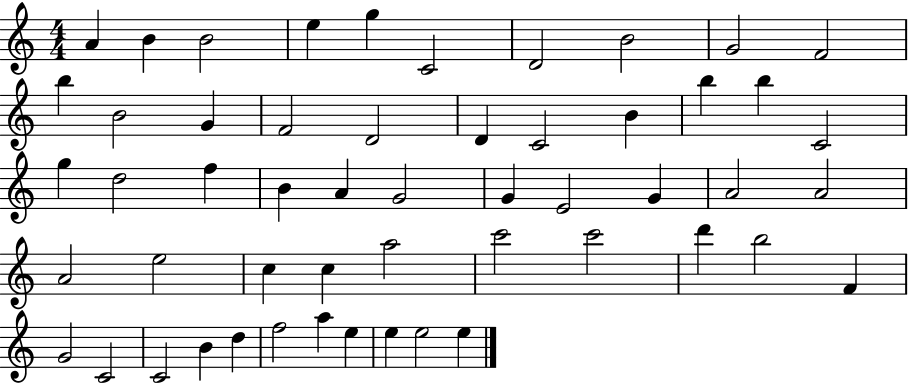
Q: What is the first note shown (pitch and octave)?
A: A4